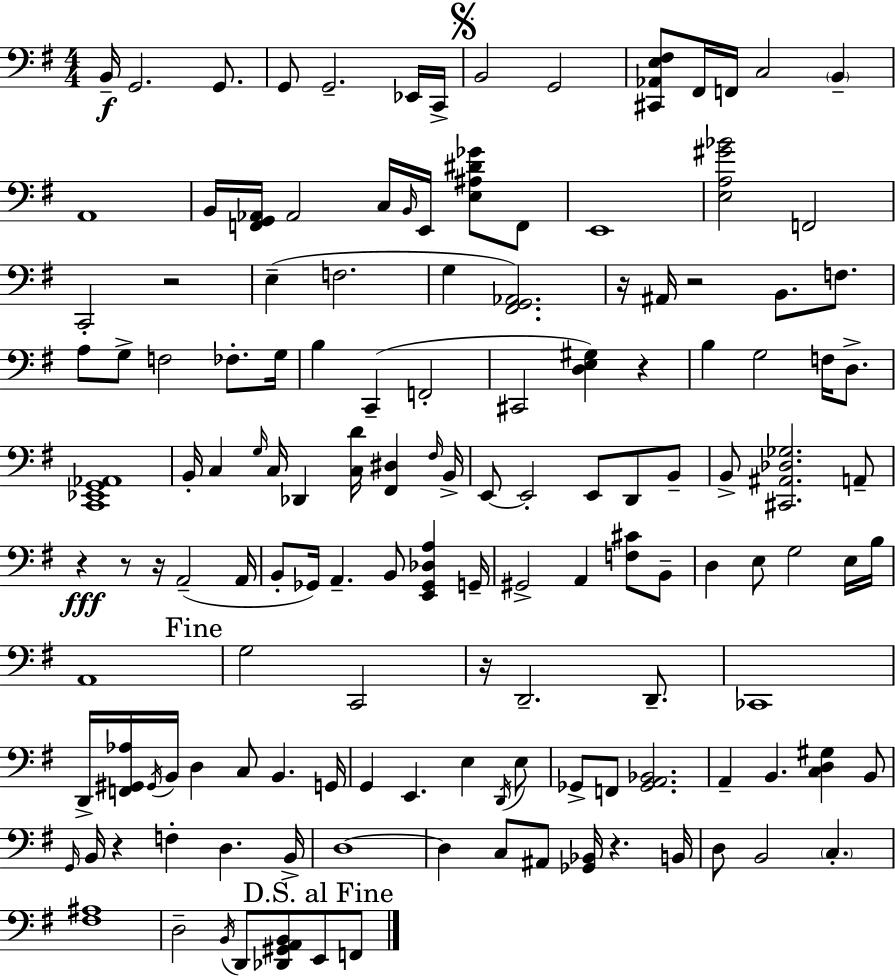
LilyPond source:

{
  \clef bass
  \numericTimeSignature
  \time 4/4
  \key e \minor
  b,16--\f g,2. g,8. | g,8 g,2.-- ees,16 c,16-> | \mark \markup { \musicglyph "scripts.segno" } b,2 g,2 | <cis, aes, e fis>8 fis,16 f,16 c2 \parenthesize b,4-- | \break a,1 | b,16 <f, g, aes,>16 aes,2 c16 \grace { b,16 } e,16 <e ais dis' ges'>8 f,8 | e,1 | <e a gis' bes'>2 f,2 | \break c,2-. r2 | e4--( f2. | g4 <fis, g, aes,>2.) | r16 ais,16 r2 b,8. f8. | \break a8 g8-> f2 fes8.-. g16 | b4 c,4--( f,2-. | cis,2 <d e gis>4) r4 | b4 g2 f16 d8.-> | \break <c, ees, g, aes,>1 | b,16-. c4 \grace { g16 } c16 des,4 <c d'>16 <fis, dis>4 \grace { fis16 } b,16-> | e,8~ e,2-. e,8 d,8 b,8-- | b,8-> <cis, ais, des ges>2. a,8-- | \break r4\fff r8 r16 a,2--( a,16 | b,8-. ges,16) a,4.-- b,8 <e, ges, des a>4 g,16-- | gis,2-> a,4 <f cis'>8 b,8-- | d4 e8 g2 e16 b16 | \break a,1 | \once \override Score.RehearsalMark.break-visibility = #begin-of-line-invisible \once \override Score.RehearsalMark.self-alignment-X = #RIGHT \mark "Fine" g2 c,2 | r16 d,2.-- d,8.-- | ces,1 | \break d,16-> <f, gis, aes>16 \acciaccatura { gis,16 } b,16 d4 c8 b,4. g,16 | g,4 e,4. e4 \acciaccatura { d,16 } e8 | ges,8-> f,8 <ges, a, bes,>2. | a,4-- b,4. <c d gis>4 b,8 | \break \grace { g,16 } b,16 r4 f4-. d4. b,16-> | d1~ | d4 c8 ais,8 <ges, bes,>16 r4. b,16 | d8 b,2 \parenthesize c4.-. | \break <fis ais>1 | d2-- \acciaccatura { b,16 } d,8 <des, gis, a, b,>8 e,8 f,8 | \once \override Score.RehearsalMark.break-visibility = #begin-of-line-invisible \once \override Score.RehearsalMark.self-alignment-X = #RIGHT \mark "D.S. al Fine" \bar "|."
}